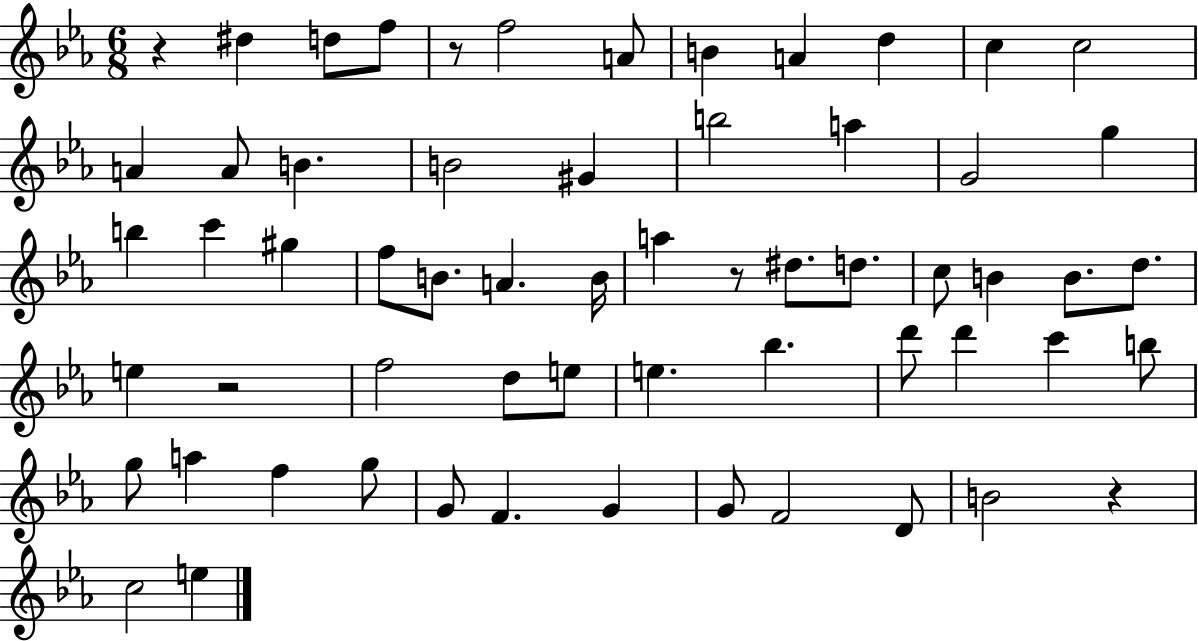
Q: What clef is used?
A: treble